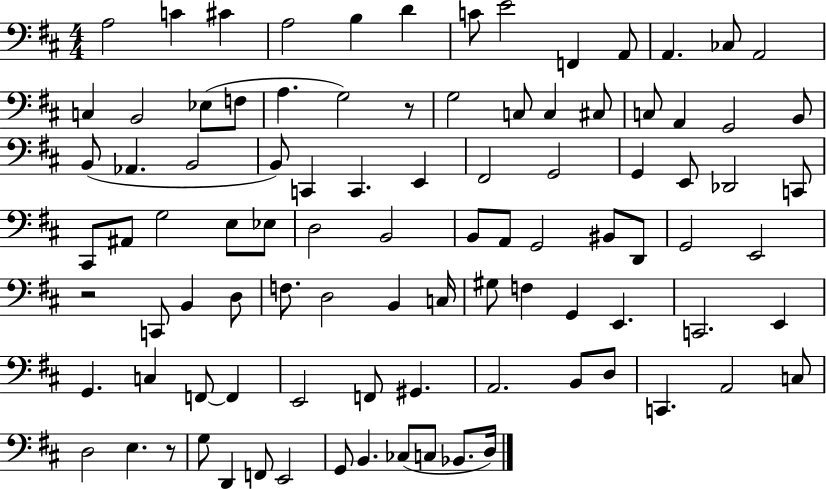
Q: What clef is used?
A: bass